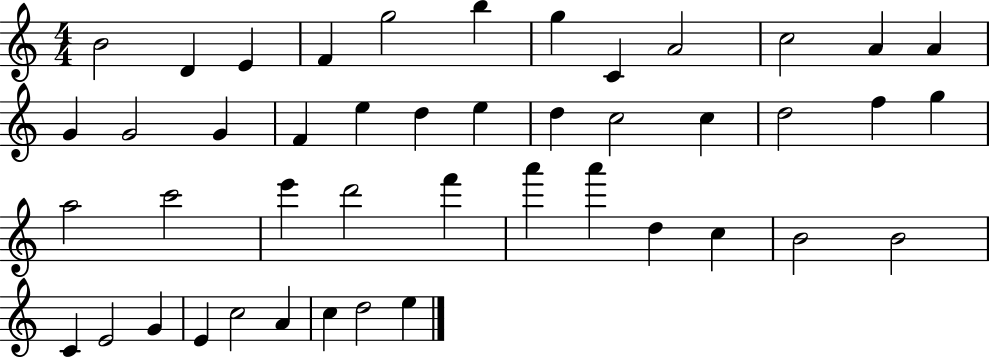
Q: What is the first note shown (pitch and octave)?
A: B4